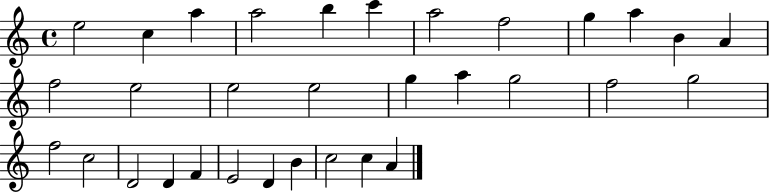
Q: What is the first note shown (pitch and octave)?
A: E5